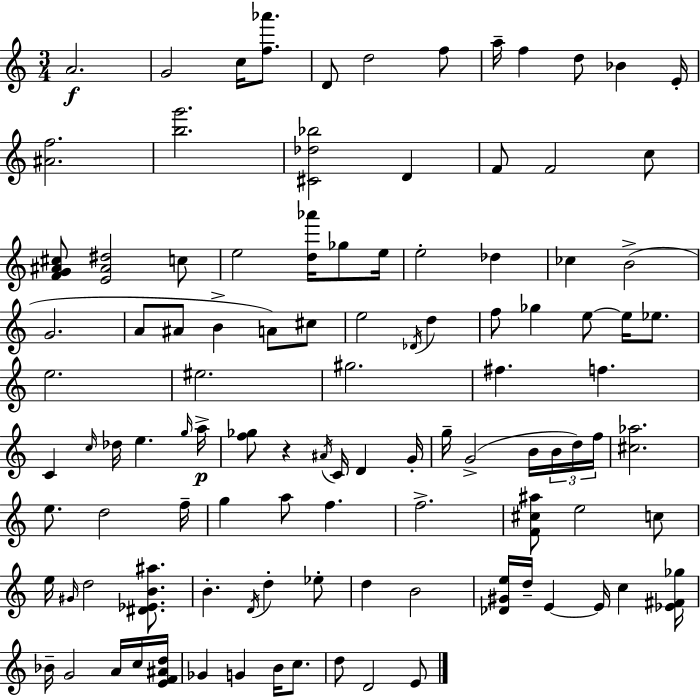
{
  \clef treble
  \numericTimeSignature
  \time 3/4
  \key a \minor
  a'2.\f | g'2 c''16 <f'' aes'''>8. | d'8 d''2 f''8 | a''16-- f''4 d''8 bes'4 e'16-. | \break <ais' f''>2. | <b'' g'''>2. | <cis' des'' bes''>2 d'4 | f'8 f'2 c''8 | \break <f' g' ais' cis''>8 <e' ais' dis''>2 c''8 | e''2 <d'' aes'''>16 ges''8 e''16 | e''2-. des''4 | ces''4 b'2->( | \break g'2. | a'8 ais'8 b'4-> a'8) cis''8 | e''2 \acciaccatura { des'16 } d''4 | f''8 ges''4 e''8~ e''16 ees''8. | \break e''2. | eis''2. | gis''2. | fis''4. f''4. | \break c'4 \grace { c''16 } des''16 e''4. \grace { g''16 }\p a''16-> | <f'' ges''>8 r4 \acciaccatura { ais'16 } c'16 d'4 g'16-. | g''16-- g'2->( b'16 \tuplet 3/2 { b'16 d''16) f''16 } | <cis'' aes''>2. | \break e''8. d''2 f''16-- | g''4 a''8 f''4. | f''2.-> | <f' cis'' ais''>8 e''2 c''8 | \break e''16 \grace { gis'16 } d''2 <dis' ees' b' ais''>8. | b'4.-. \acciaccatura { d'16 } d''4-. ees''8-. | d''4 b'2 | <des' gis' e''>16 d''16-- e'4~ e'16 c''4 <ees' fis' ges''>16 | \break bes'16-- g'2 a'16 c''16 <e' f' ais' d''>16 | ges'4 g'4 b'16 c''8. | d''8 d'2 e'8 | \bar "|."
}